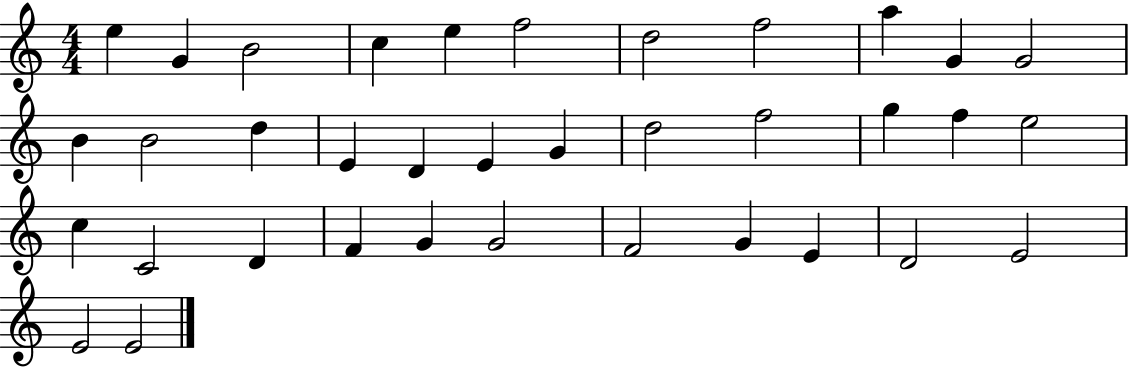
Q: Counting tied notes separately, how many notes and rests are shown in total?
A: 36